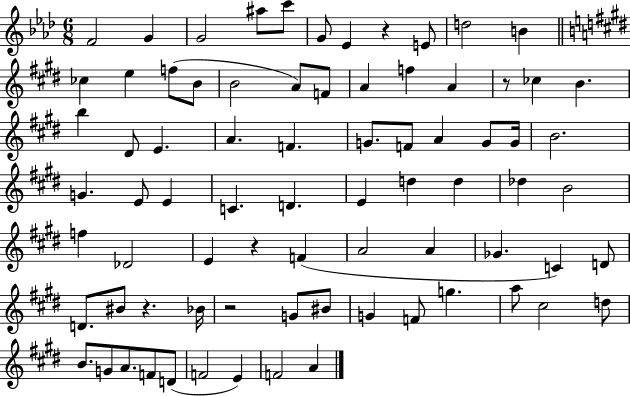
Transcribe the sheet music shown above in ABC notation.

X:1
T:
M:6/8
L:1/8
K:Ab
F4 G2 | G4 ^a c' | G E2 z2 =E | =d4 =B2 ||
K:E
_c2 e2 (=f B | B4 A) =F | A2 =f2 A2 | z _c2 B3 |
b2 D E3 | A3 =F3 | =G3/2 =F A2 =G =G/2 | B6 |
=G3 E E2 | =C3 =D3 | E2 =d2 =d2 | _d2 B4 |
=f2 _D4 | E2 z2 (=F2 | A4 A2 | _G3 =C2) =D |
=D3/2 ^B z3 _B/2 | z4 =G ^B | =G2 =F =g3 | a c4 =d |
B3/2 =G A3/2 =F (=D | =F4 E2) | =F4 A2 |]